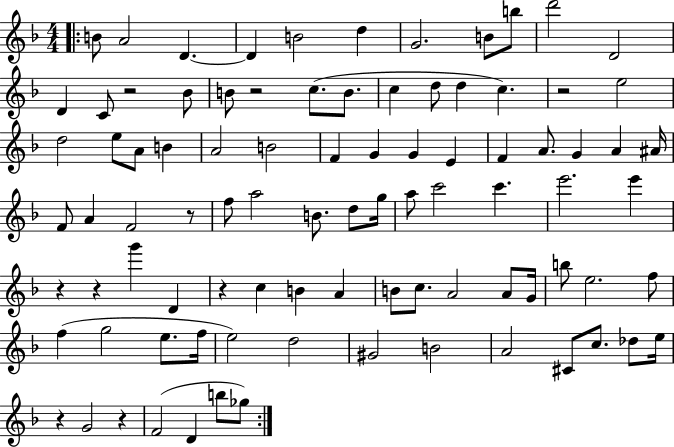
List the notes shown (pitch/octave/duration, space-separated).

B4/e A4/h D4/q. D4/q B4/h D5/q G4/h. B4/e B5/e D6/h D4/h D4/q C4/e R/h Bb4/e B4/e R/h C5/e. B4/e. C5/q D5/e D5/q C5/q. R/h E5/h D5/h E5/e A4/e B4/q A4/h B4/h F4/q G4/q G4/q E4/q F4/q A4/e. G4/q A4/q A#4/s F4/e A4/q F4/h R/e F5/e A5/h B4/e. D5/e G5/s A5/e C6/h C6/q. E6/h. E6/q R/q R/q G6/q D4/q R/q C5/q B4/q A4/q B4/e C5/e. A4/h A4/e G4/s B5/e E5/h. F5/e F5/q G5/h E5/e. F5/s E5/h D5/h G#4/h B4/h A4/h C#4/e C5/e. Db5/e E5/s R/q G4/h R/q F4/h D4/q B5/e Gb5/e